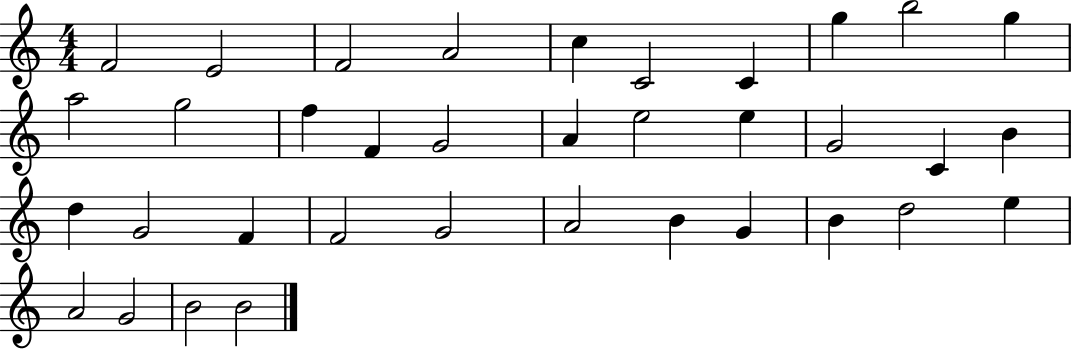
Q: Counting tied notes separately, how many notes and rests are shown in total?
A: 36